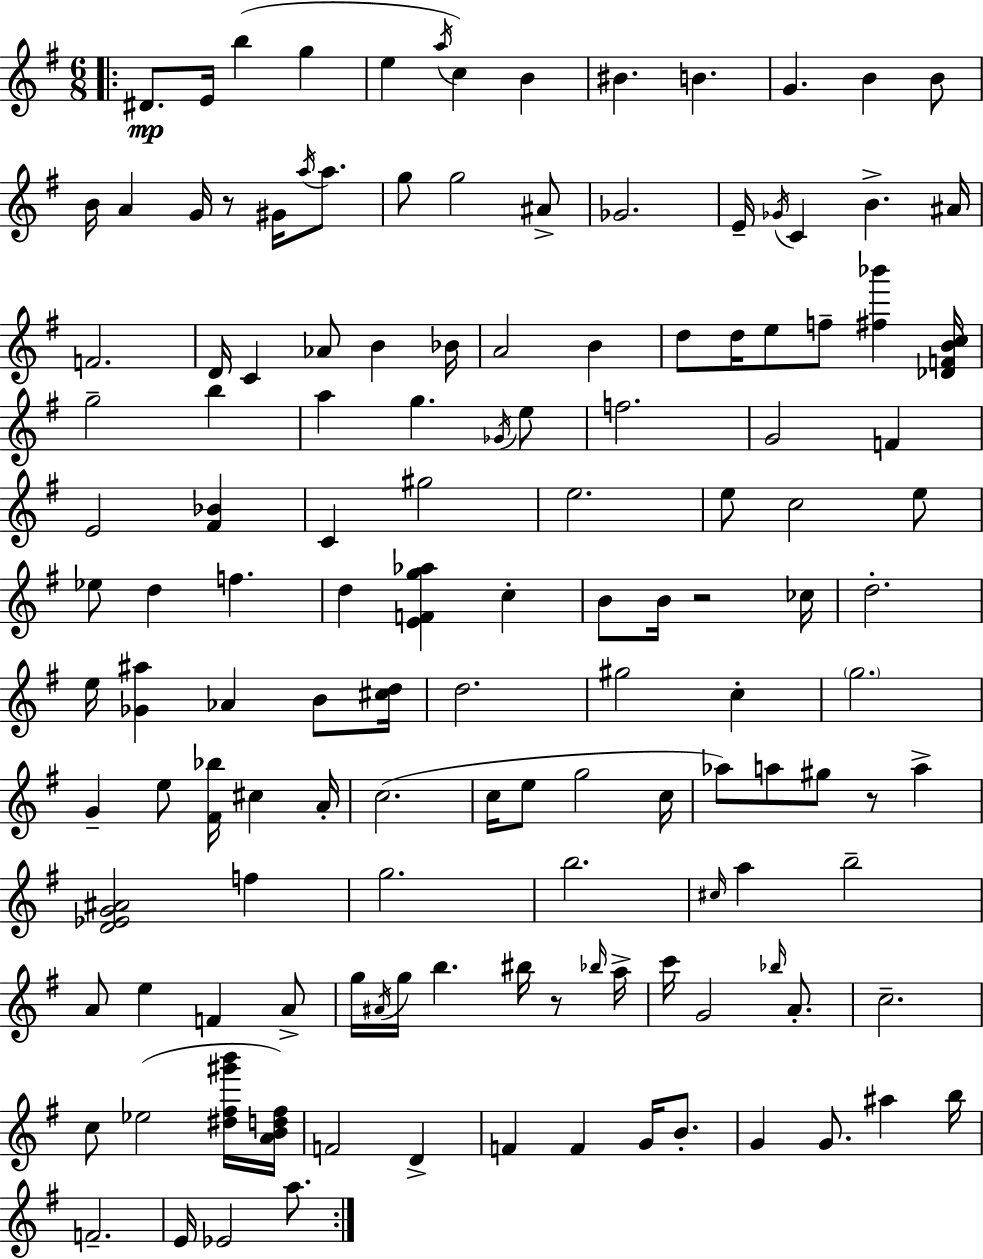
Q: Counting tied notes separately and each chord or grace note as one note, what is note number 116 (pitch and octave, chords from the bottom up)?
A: C5